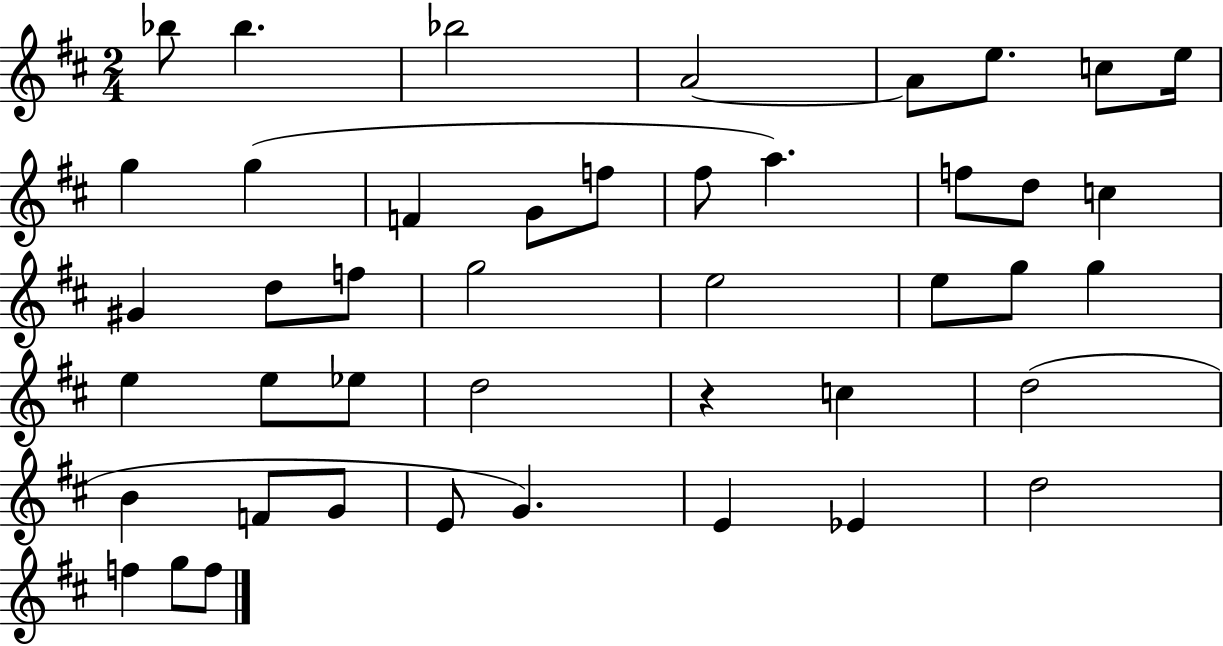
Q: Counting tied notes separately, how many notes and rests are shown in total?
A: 44